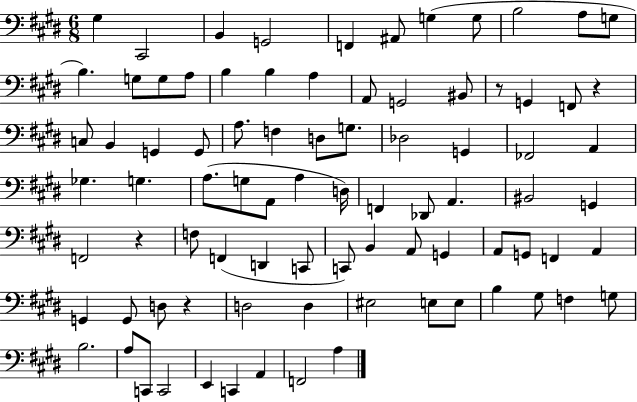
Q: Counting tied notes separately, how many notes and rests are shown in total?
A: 85